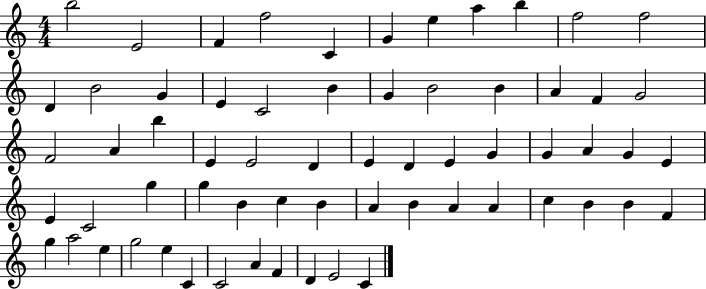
B5/h E4/h F4/q F5/h C4/q G4/q E5/q A5/q B5/q F5/h F5/h D4/q B4/h G4/q E4/q C4/h B4/q G4/q B4/h B4/q A4/q F4/q G4/h F4/h A4/q B5/q E4/q E4/h D4/q E4/q D4/q E4/q G4/q G4/q A4/q G4/q E4/q E4/q C4/h G5/q G5/q B4/q C5/q B4/q A4/q B4/q A4/q A4/q C5/q B4/q B4/q F4/q G5/q A5/h E5/q G5/h E5/q C4/q C4/h A4/q F4/q D4/q E4/h C4/q